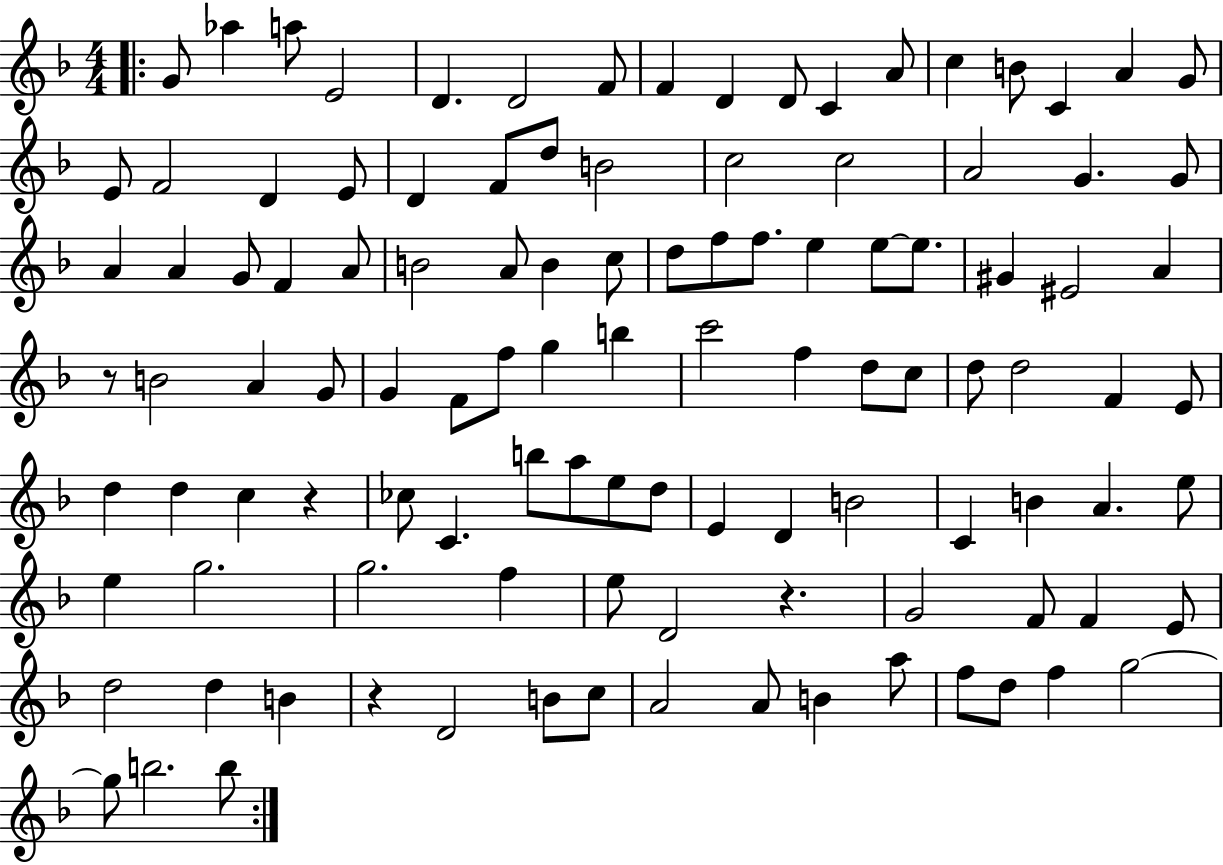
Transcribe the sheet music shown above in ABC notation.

X:1
T:
M:4/4
L:1/8
K:F
|: G _a2 =a E4 | D3 D4 F | F2 D2 D C2 A | c2 =B C2 A2 G |
E F4 D2 E | D2 F d =B4 | c4 c4 | A4 G3 G |
A2 A2 G F2 A | =B4 A =B2 c | d f f3/2 e2 e- e3/2 | ^G2 ^E4 A2 |
z =B4 A2 G | G2 F f g2 =b2 | c'4 f2 d c | d d4 F2 E |
d2 d2 c2 z2 | _c =C3 =b a e d | E2 D2 =B4 | C2 =B2 A3 e |
e2 g6 | g6 f2 | e D4 z3 | G4 F F2 E |
d4 d2 =B2 | z2 D4 =B c | A4 A =B2 a | f d f2 g4- |
g =b6 =b :|